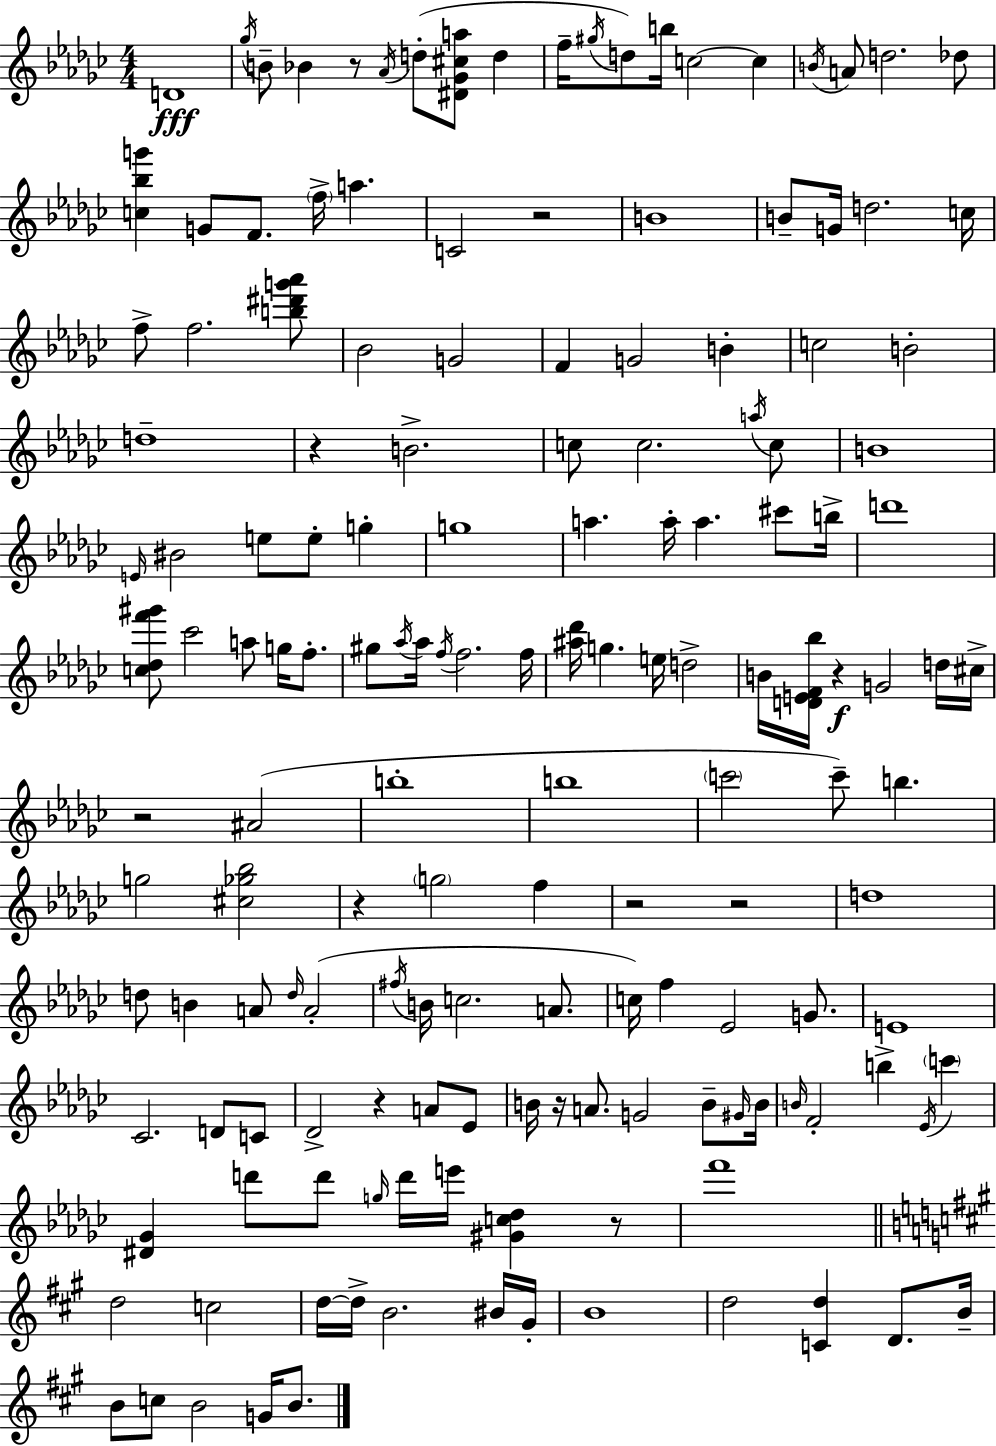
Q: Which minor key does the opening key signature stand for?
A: Eb minor